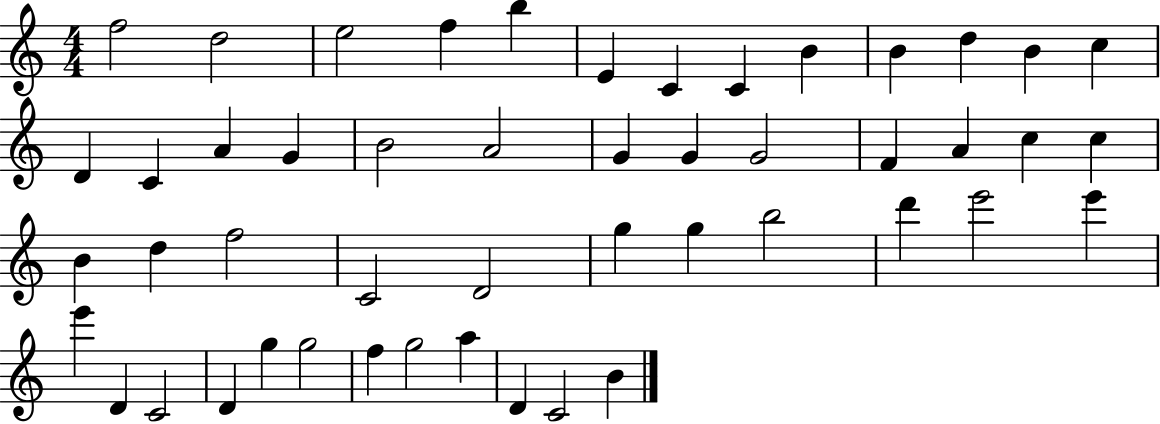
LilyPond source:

{
  \clef treble
  \numericTimeSignature
  \time 4/4
  \key c \major
  f''2 d''2 | e''2 f''4 b''4 | e'4 c'4 c'4 b'4 | b'4 d''4 b'4 c''4 | \break d'4 c'4 a'4 g'4 | b'2 a'2 | g'4 g'4 g'2 | f'4 a'4 c''4 c''4 | \break b'4 d''4 f''2 | c'2 d'2 | g''4 g''4 b''2 | d'''4 e'''2 e'''4 | \break e'''4 d'4 c'2 | d'4 g''4 g''2 | f''4 g''2 a''4 | d'4 c'2 b'4 | \break \bar "|."
}